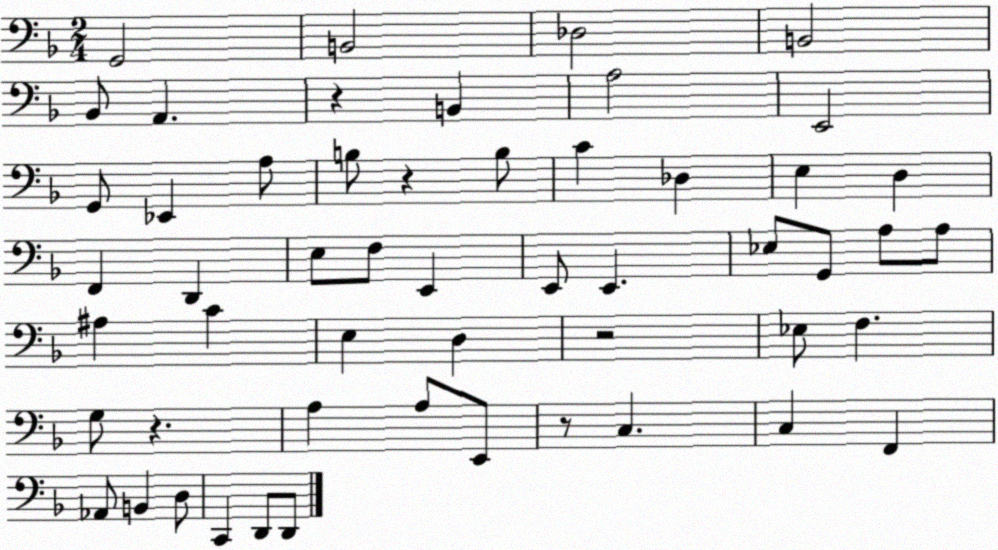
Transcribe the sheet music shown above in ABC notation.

X:1
T:
M:2/4
L:1/8
K:F clef=bass
G,,4 | =B,,4 | _D,4 | =B,,4 |
B,, A,,3 | z2 =B,,2 | A,4 | E,,4 |
G,, _E,,2 A, | =B, z2 =B, | C2 _D,2 | E,2 D,2 |
F,,2 D,,2 | E, F, E,,2 | E,, E,,3 | _E, G,, A, A, |
^A,2 C2 | E,2 D,2 | z4 | _E, F,3 |
G, z3 | A,2 A, E,, | z C,3 | C,2 F,,2 |
_A,, =B,,2 D, | C,,2 D,, D,, |]